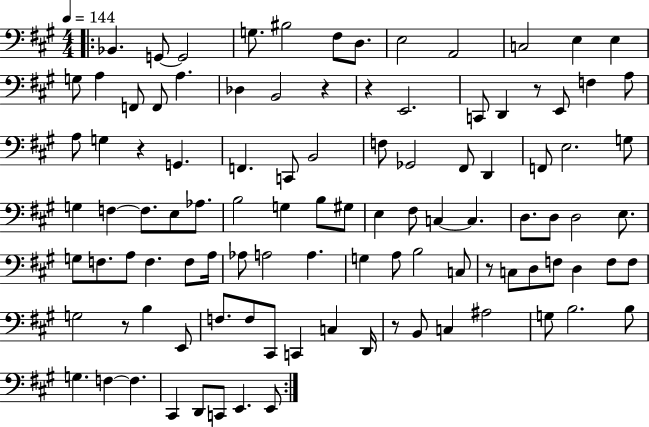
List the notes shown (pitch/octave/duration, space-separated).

Bb2/q. G2/e G2/h G3/e. B#3/h F#3/e D3/e. E3/h A2/h C3/h E3/q E3/q G3/e A3/q F2/e F2/e A3/q. Db3/q B2/h R/q R/q E2/h. C2/e D2/q R/e E2/e F3/q A3/e A3/e G3/q R/q G2/q. F2/q. C2/e B2/h F3/e Gb2/h F#2/e D2/q F2/e E3/h. G3/e G3/q F3/q F3/e. E3/e Ab3/e. B3/h G3/q B3/e G#3/e E3/q F#3/e C3/q C3/q. D3/e. D3/e D3/h E3/e. G3/e F3/e. A3/e F3/q. F3/e A3/s Ab3/e A3/h A3/q. G3/q A3/e B3/h C3/e R/e C3/e D3/e F3/e D3/q F3/e F3/e G3/h R/e B3/q E2/e F3/e. F3/e C#2/e C2/q C3/q D2/s R/e B2/e C3/q A#3/h G3/e B3/h. B3/e G3/q. F3/q F3/q. C#2/q D2/e C2/e E2/q. E2/e